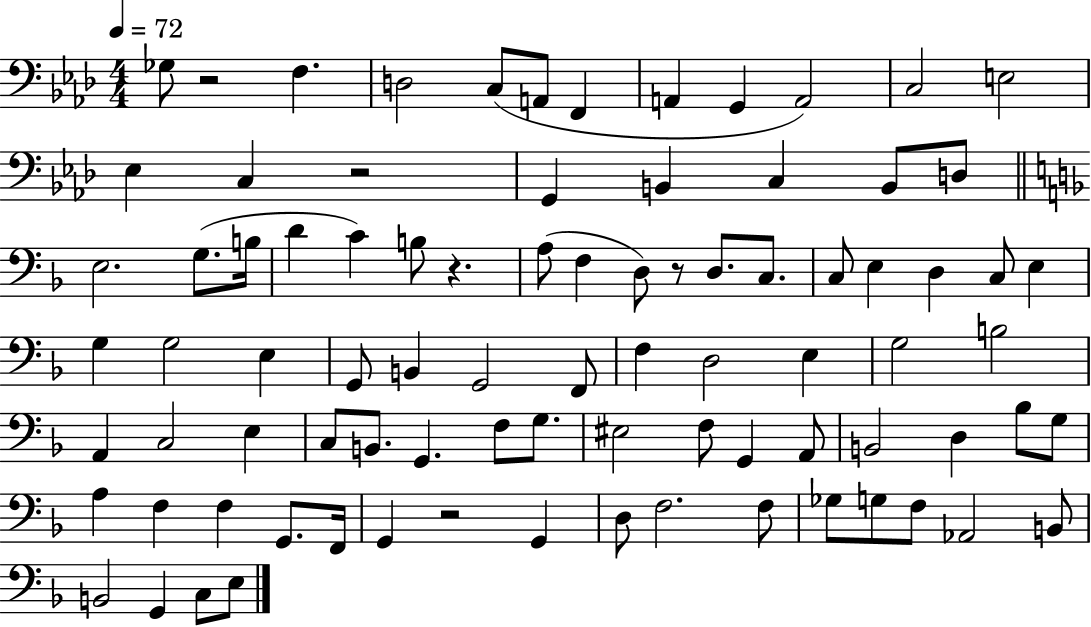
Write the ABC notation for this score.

X:1
T:
M:4/4
L:1/8
Q:1/4=72
K:Ab clef=bass
_G, z4 F,3 | =D,4 (C, =A,, F,,2 | =A,,2 G,,2 =A,,4) | C,4 =E,4 |
E,2 C,2 z4 | G,,2 =B,,2 C,2 =B,, =D, ||
K:F clef=bass
E,6 (G,3/2 =B,/2 | D2 C2) =B, z3 | (A, F,2 D,) z D,3/2 C,3/2 | C, E,2 D,2 C, E,2 |
G,2 G,4 E,2 | G,, =B,,2 G,,4 F,, | F,2 D,4 E,2 | G,4 =B,4 |
A,,2 C,4 E,2 | C, =B,,3/2 G,,3 F, G,3/2 | ^E,4 F, G,,2 A,, | =B,,4 D,2 _B, G, |
A,2 F,2 F,2 G,,3/2 F,,/2 | G,,2 z4 G,,2 | D, F,6 F, | _G, =G, F, _A,,4 =B,, |
=B,,4 G,,2 C, E, |]